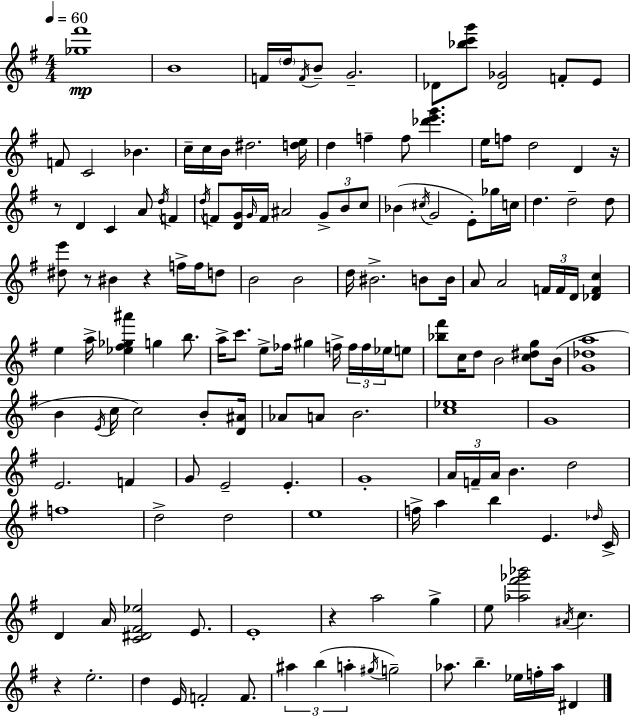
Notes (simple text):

[Gb5,F#6]/w B4/w F4/s D5/s {F4/s} B4/e G4/h. Db4/e [Bb5,C6,G6]/e [Db4,Gb4]/h F4/e E4/e F4/e C4/h Bb4/q. C5/s C5/s B4/s D#5/h. [D5,E5]/s D5/q F5/q F5/e [Db6,E6,G6]/q. E5/s F5/e D5/h D4/q R/s R/e D4/q C4/q A4/e {D5/s} F4/q {D5/s} F4/e [D4,G4]/s {G4/s} F4/s A#4/h 3(G4/e B4/e C5/e) Bb4/q {C#5/s} G4/h E4/e Gb5/s C5/s D5/q. D5/h D5/e [D#5,E6]/e R/e B#4/q R/q F5/s F5/s D5/e B4/h B4/h D5/s B#4/h. B4/e B4/s A4/e A4/h 3(F4/s F4/s D4/s) [Db4,F4,C5]/q E5/q A5/s [Eb5,F#5,Gb5,A#6]/q G5/q B5/e. A5/s C6/e. E5/e Fb5/s G#5/q F5/s 3(F5/s F5/s Eb5/s) E5/e [Bb5,F#6]/e C5/s D5/e B4/h [C5,D#5,G5]/e B4/s [G4,Db5,A5]/w B4/q {E4/s} C5/s C5/h B4/e [D4,A#4]/s Ab4/e A4/e B4/h. [C5,Eb5]/w G4/w E4/h. F4/q G4/e E4/h E4/q. G4/w 3(A4/s F4/s A4/s) B4/q. D5/h F5/w D5/h D5/h E5/w F5/s A5/q B5/q E4/q. {Db5/s} C4/s D4/q A4/s [C4,D#4,F#4,Eb5]/h E4/e. E4/w R/q A5/h G5/q E5/e [Ab5,F#6,Gb6,Bb6]/h {A#4/s} C5/q. R/q E5/h. D5/q E4/s F4/h F4/e. 3(A#5/q B5/q A5/q) {G#5/s} G5/h Ab5/e. B5/q. Eb5/s F5/s Ab5/s D#4/q